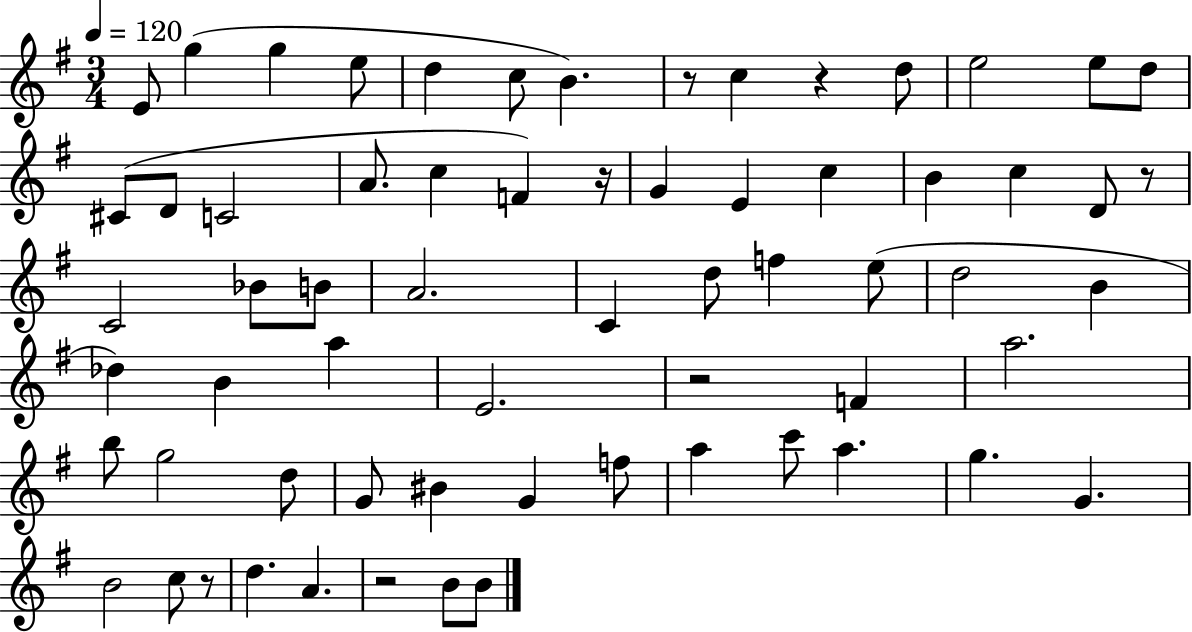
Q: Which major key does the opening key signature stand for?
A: G major